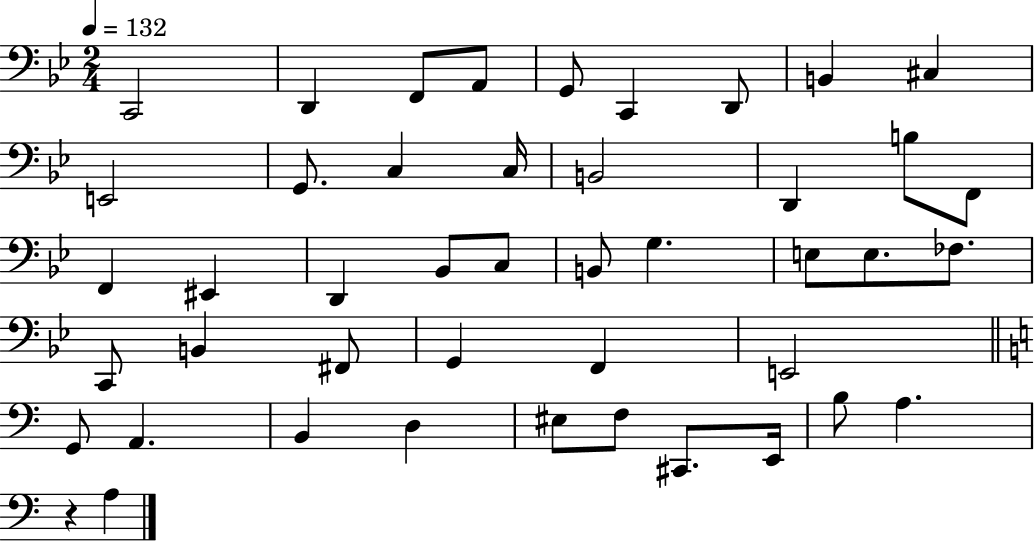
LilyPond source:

{
  \clef bass
  \numericTimeSignature
  \time 2/4
  \key bes \major
  \tempo 4 = 132
  c,2 | d,4 f,8 a,8 | g,8 c,4 d,8 | b,4 cis4 | \break e,2 | g,8. c4 c16 | b,2 | d,4 b8 f,8 | \break f,4 eis,4 | d,4 bes,8 c8 | b,8 g4. | e8 e8. fes8. | \break c,8 b,4 fis,8 | g,4 f,4 | e,2 | \bar "||" \break \key a \minor g,8 a,4. | b,4 d4 | eis8 f8 cis,8. e,16 | b8 a4. | \break r4 a4 | \bar "|."
}